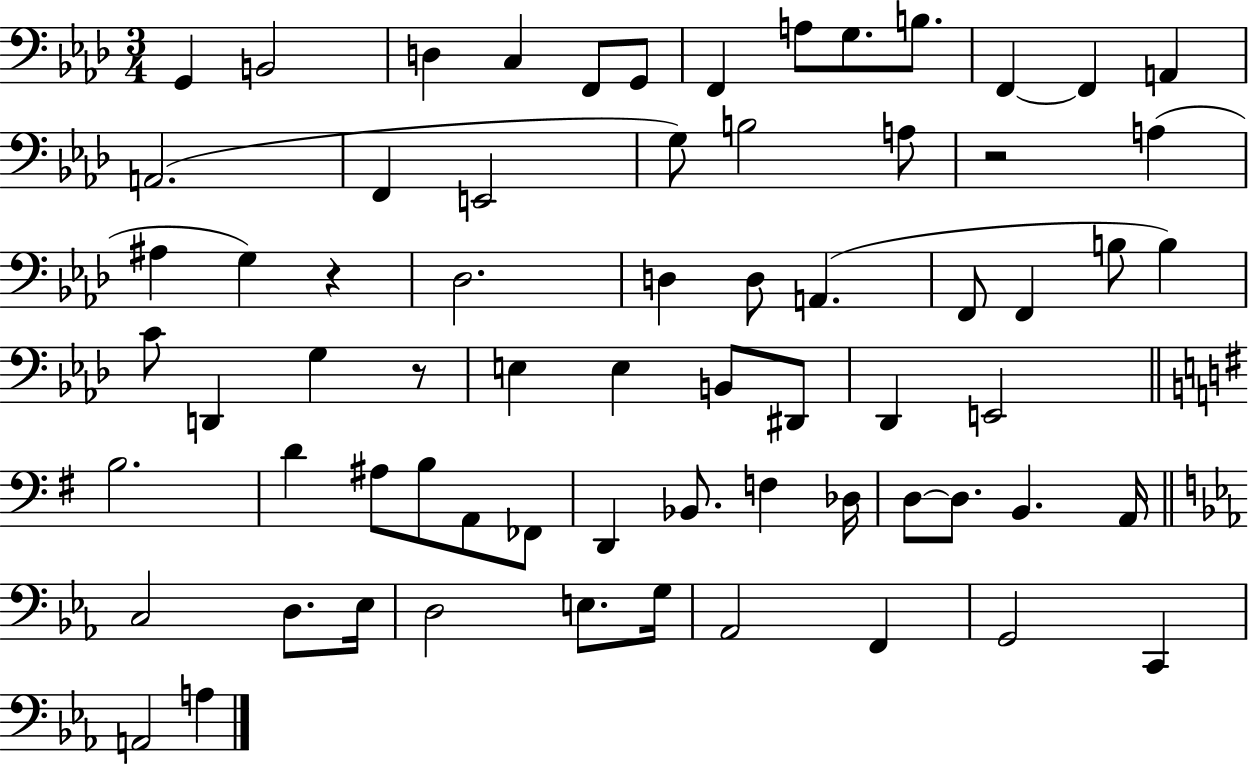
G2/q B2/h D3/q C3/q F2/e G2/e F2/q A3/e G3/e. B3/e. F2/q F2/q A2/q A2/h. F2/q E2/h G3/e B3/h A3/e R/h A3/q A#3/q G3/q R/q Db3/h. D3/q D3/e A2/q. F2/e F2/q B3/e B3/q C4/e D2/q G3/q R/e E3/q E3/q B2/e D#2/e Db2/q E2/h B3/h. D4/q A#3/e B3/e A2/e Fb2/e D2/q Bb2/e. F3/q Db3/s D3/e D3/e. B2/q. A2/s C3/h D3/e. Eb3/s D3/h E3/e. G3/s Ab2/h F2/q G2/h C2/q A2/h A3/q